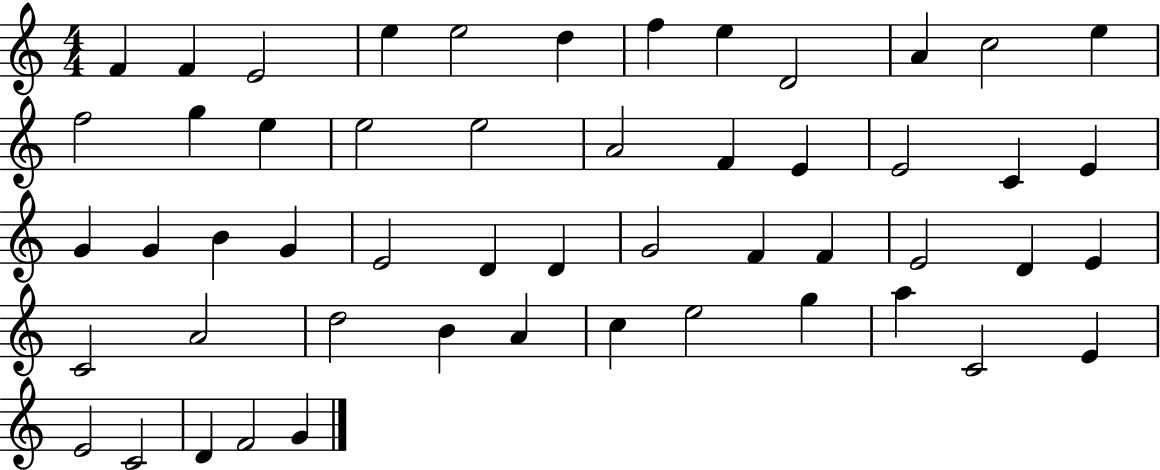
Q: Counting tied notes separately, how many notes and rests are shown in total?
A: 52